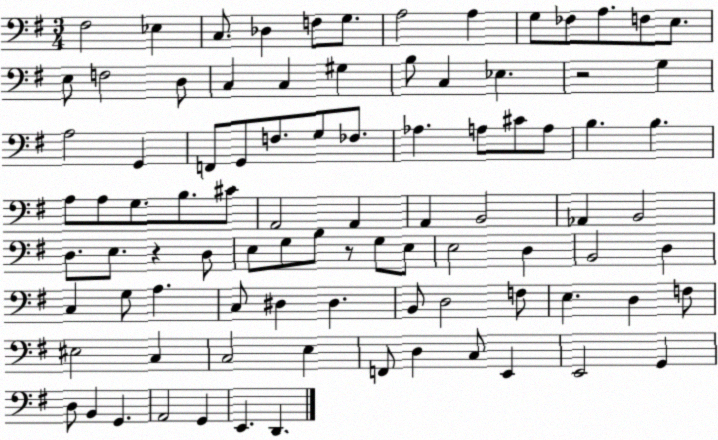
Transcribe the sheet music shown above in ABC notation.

X:1
T:
M:3/4
L:1/8
K:G clef=bass
F,4 _E,2 | C,3/2 _D,2 =F, G,3/2 | A,4 A,2 | G, _F, A,3/2 =F, E,3/2 |
E, =F,4 D, | C,2 C,2 ^G,2 | B, C,2 _E,3 | z4 G,2 |
A,4 G,,2 | =F,, G,, =F,3/2 G, _F,3/2 | _A,3 =A, ^C =A, | B,3 B,3 |
A, A, G,3/2 B,3/2 ^C | A,,4 A,,2 | A,,2 B,,4 | _A,,2 B,,4 |
D,3/2 E,3/2 z2 D, | E, G, B, z G, E, | E,4 D,2 | B,,4 D,2 |
C,2 G, A,3 | C, ^D,2 ^D,3 | B,, D,4 =F, | E,3 D,2 =F, |
^E,4 C,2 | C,4 E,2 | =F,, D,2 C, E,,2 | E,,4 G,,2 |
D, B,,2 G,,3 | A,,4 G,,2 | E,,3 D,,3 |]